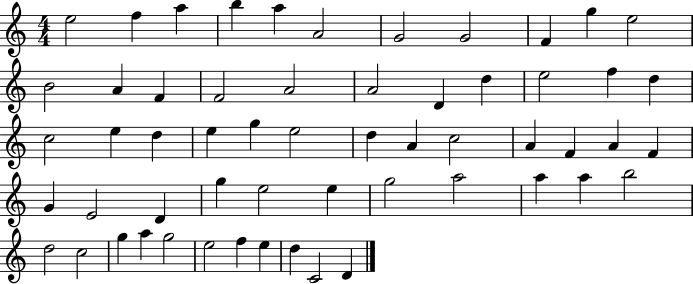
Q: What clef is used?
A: treble